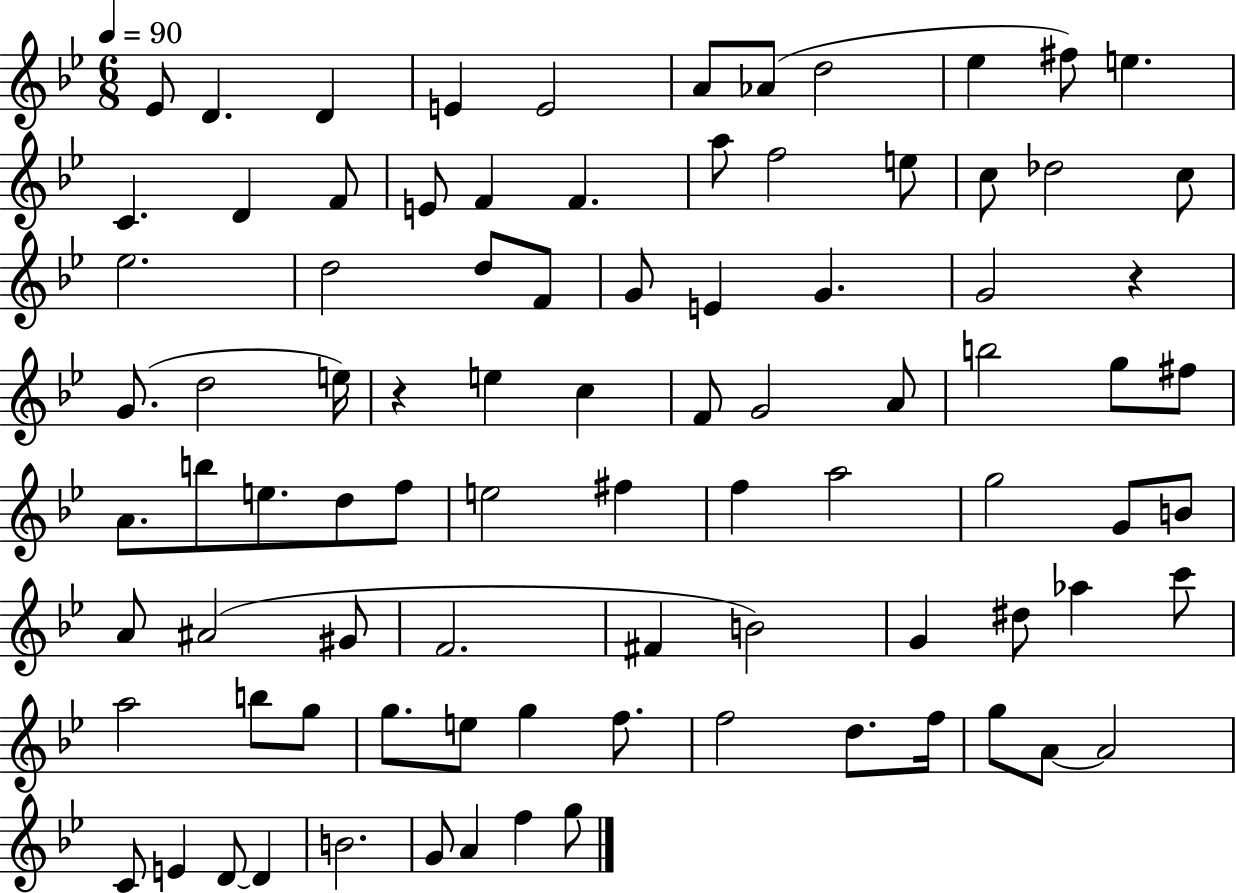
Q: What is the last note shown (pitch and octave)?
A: G5